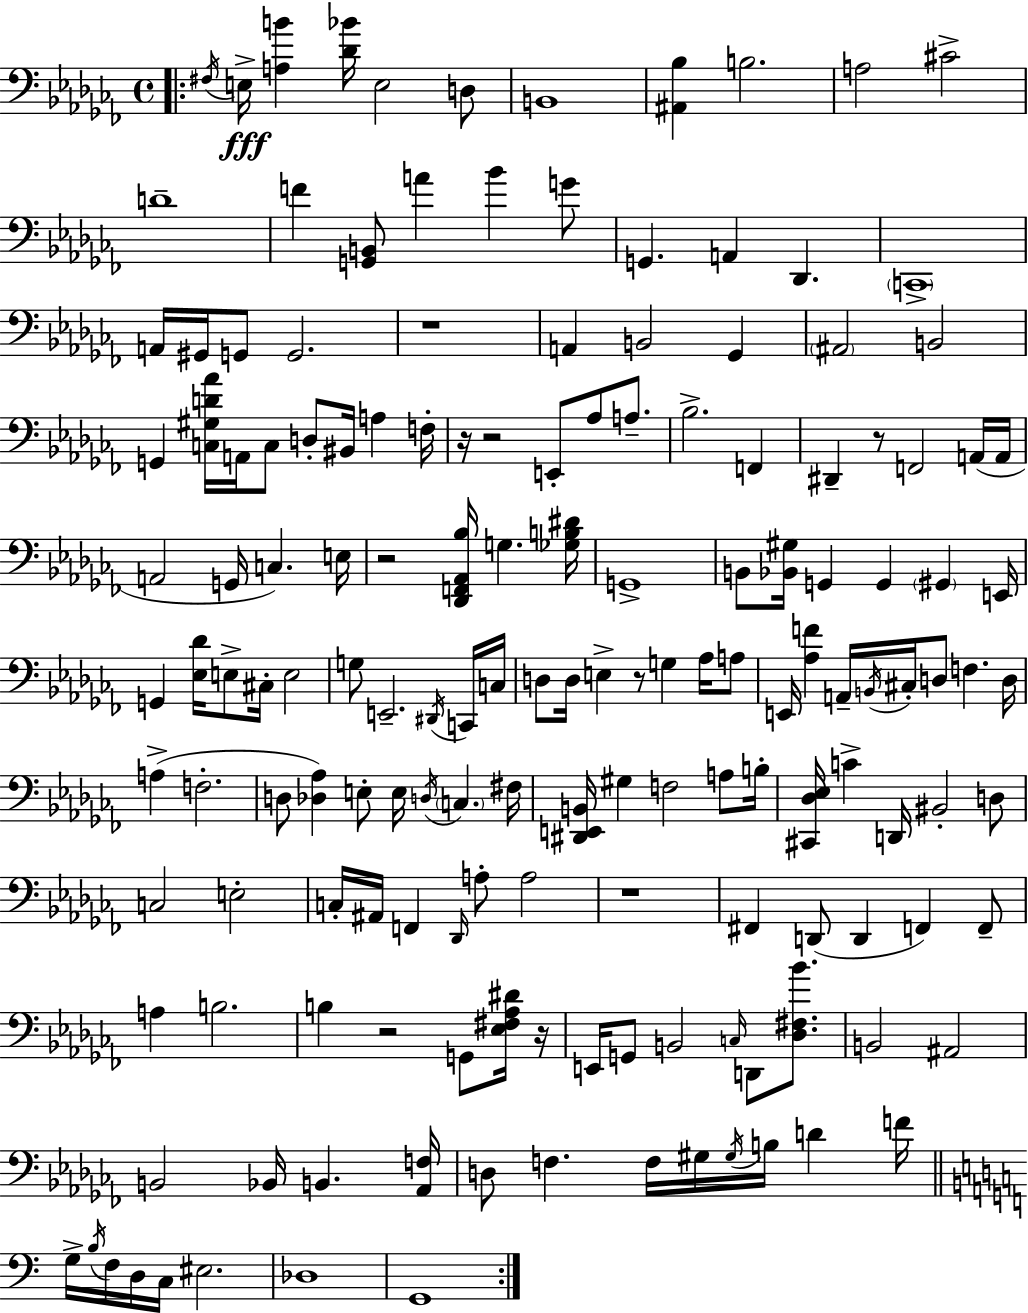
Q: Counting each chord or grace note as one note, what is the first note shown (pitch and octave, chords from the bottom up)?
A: F#3